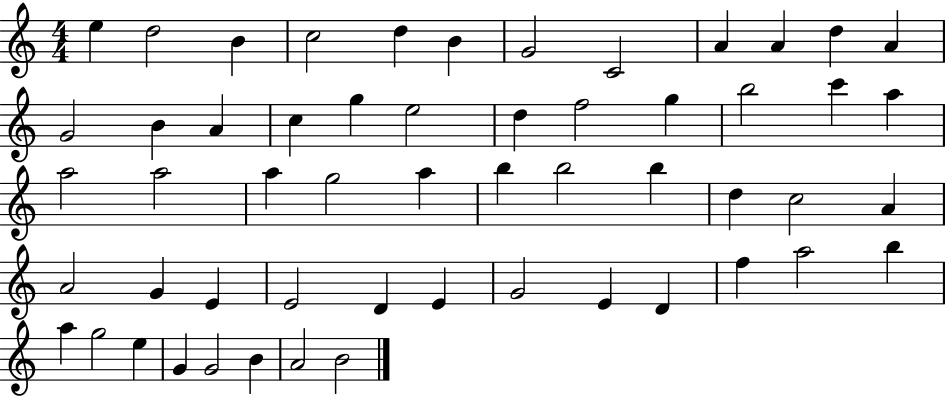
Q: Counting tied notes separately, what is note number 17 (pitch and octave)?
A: G5